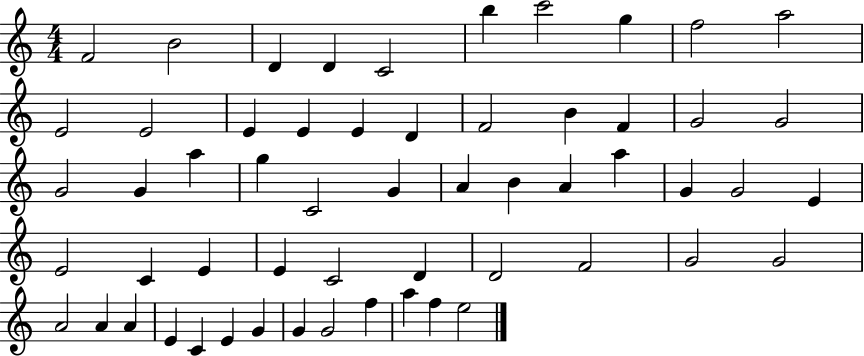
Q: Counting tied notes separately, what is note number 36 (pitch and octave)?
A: C4